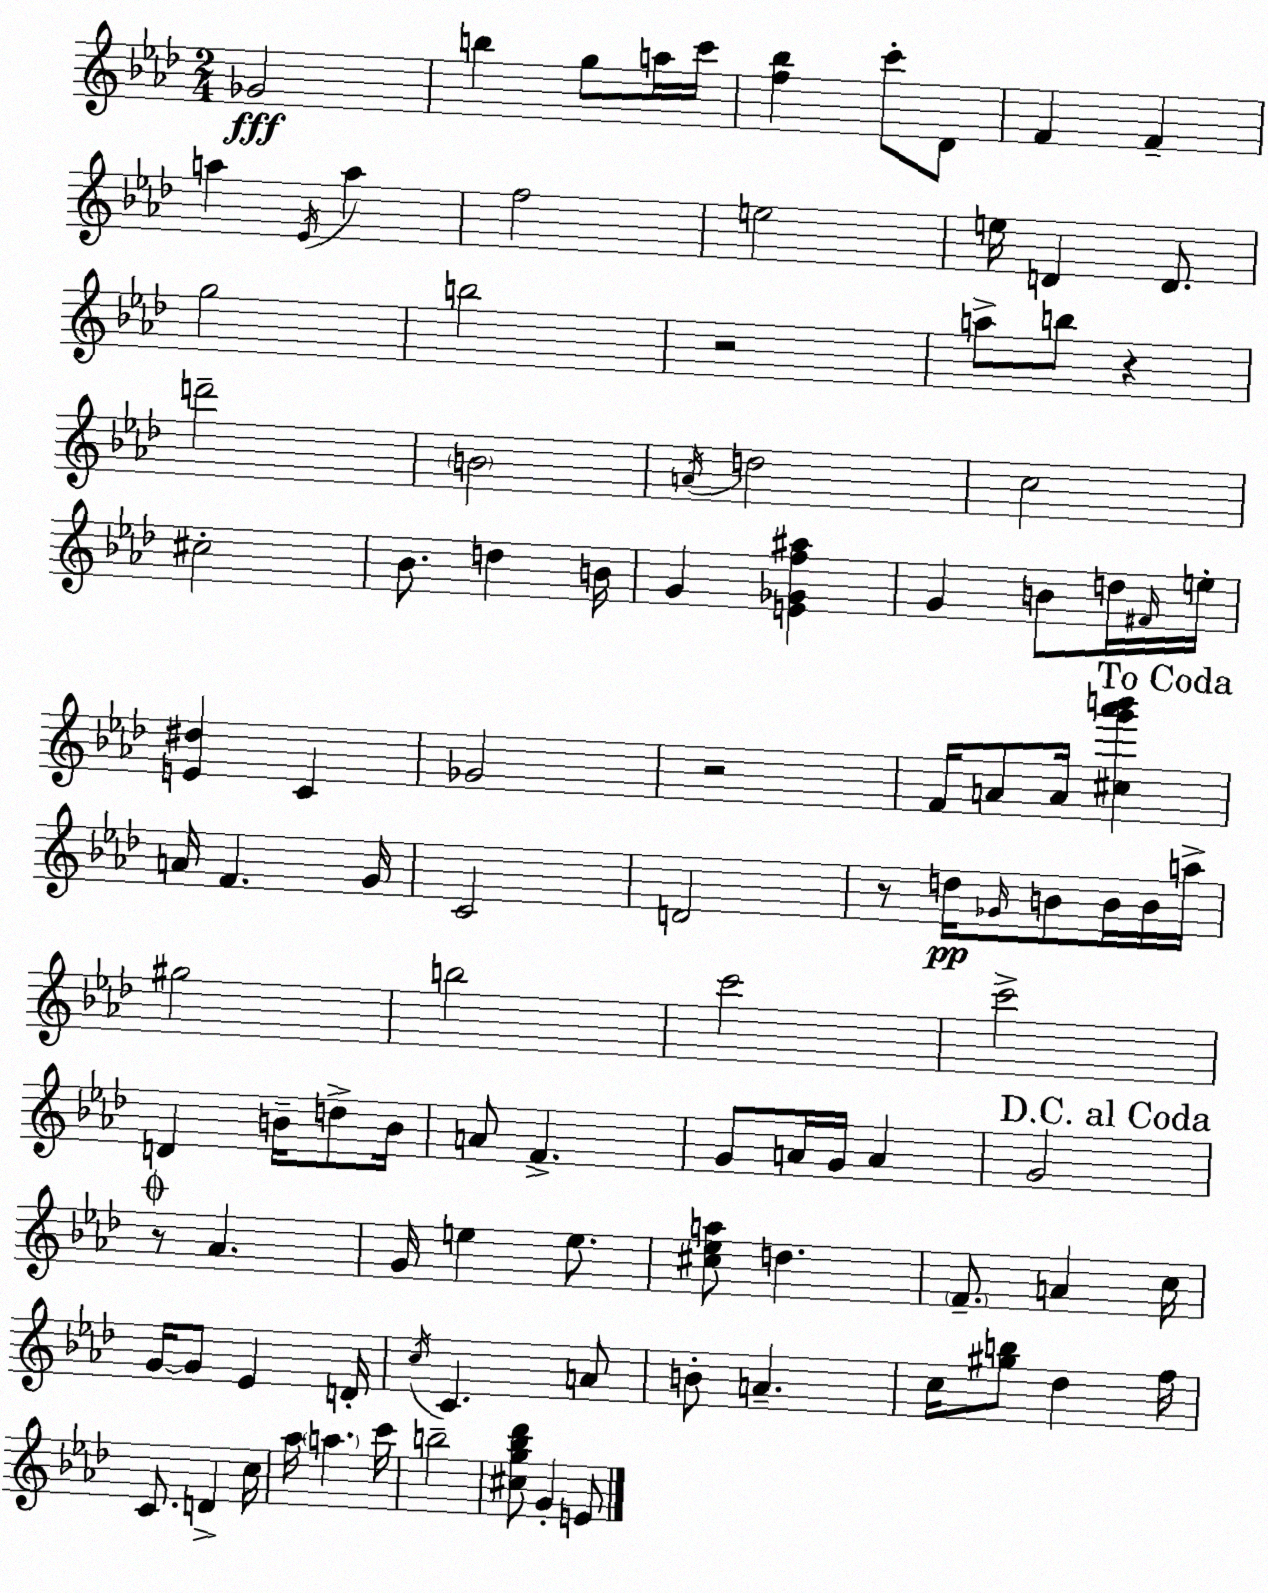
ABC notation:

X:1
T:
M:2/4
L:1/8
K:Fm
!fff!_G4 | =b2 g =a/2 c'/2 | [fb]2 .c' D | F2 !tenuto!F2 |
=a2 {/E/2} =a2 | f4 | =e4 | =e/2 =D2 =D3/2 |
g4 | =b4 | z4 | !accent!=a =b z2 |
!tenuto!=d'4 | =B4 | {/=A/2} =d4 | c4 |
.^c4 | B3/2 =d2 =B/2 | G2 [=E_Gf^a]2 | G2 =B =d/2 {^F/2} .=e/2 |
[=E^d]2 C2 | _G4 | z4 | F/2 =A =A/2 [^cg'_a'=b']2 "^To Coda"|
=A/2 F3 G/2 | C4 | =D4 | z !pp!=d/2 {_G/2} =B =B/2 =B/2 !accent!=a/2 |
^g4 | =b4 | c'4 | !accent!c'4 |
=D2 !tenuto!=B/2 !accent!=d =B/2 | =A !accent!F3 | G =A/2 G/2 =A2 | G4 "^D.C. al Coda"|
!coda!z A3 | G/2 =e2 =e3/2 | [^ce=a] =d3 | !tenuto!F3/2 =A2 c/2 |
G/2- G E2 .=D/2 | {/c/2} C3 =A | .=B !tenuto!=A3 | c/2 [^g=b] d2 f/2 |
C3/2 !accent!=D2 c/2 | a/2 =a3 c'/2 | !tenuto!=b4 | [^cgbd'] .G2 =E |]